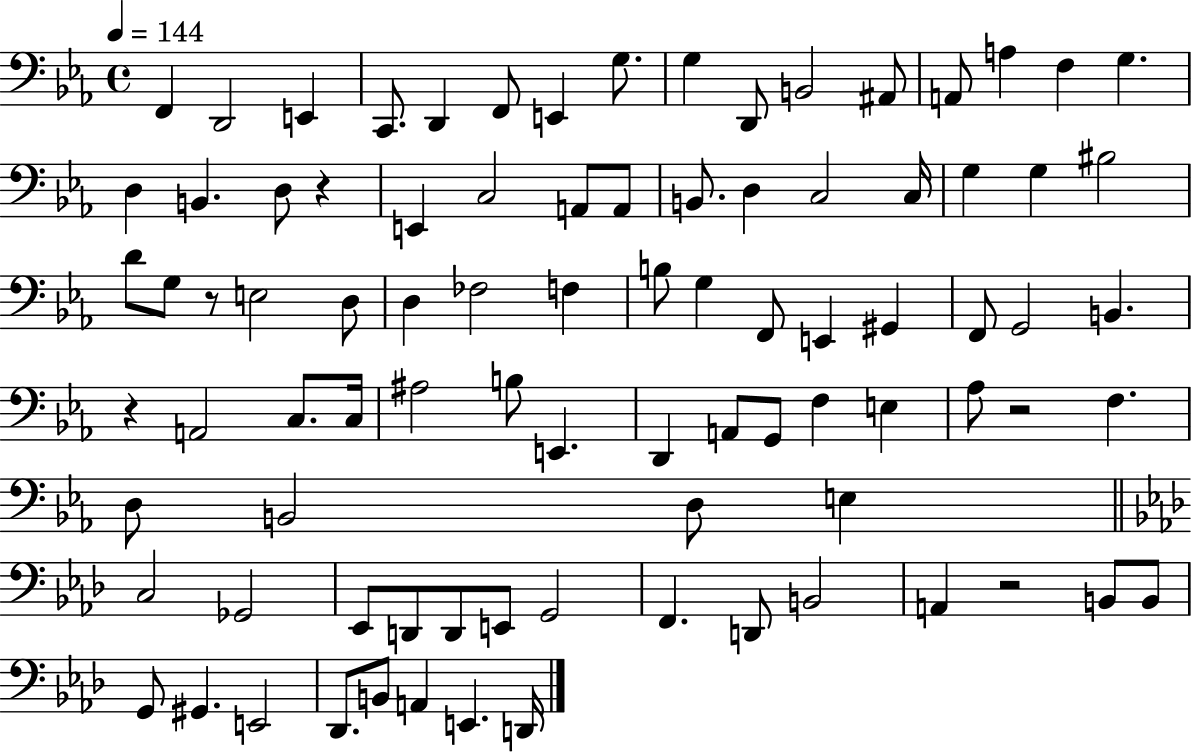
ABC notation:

X:1
T:
M:C
L:1/8
Q:1/4=144
K:Eb clef=bass
F,,2 D,,4 =E,,2 | C,,3/2 D,,2 F,, =E,,2 G,3/2 | G,2 D,, =B,,4 ^A,, | =A,, =A,2 F,2 G,3 |
D,2 =B,,3 D, z2 | =E,,2 C,4 =A,, =A,, | =B,,3/2 D,2 C,4 C,/2 | G,2 G,2 ^B,4 |
D G, z =E,4 D, | D,2 _F,4 =F,2 | =B, G,2 F,, =E,,2 ^G,,2 | F,, G,,4 =B,,3 |
z2 =A,,4 C,3/2 C,/2 | ^A,4 =B, =E,,3 | D,,2 =A,, G,, F,2 =E,2 | A, z4 F,3 |
D, =B,,4 D, =E,2 ||
K:Ab clef=bass
C,4 _G,,4 | E,, =D,, =D,, =E,, G,,4 | F,,3 =D,, =B,,4 | =A,,2 z4 =B,, =B,, |
G,, ^G,,3 =E,,4 | D,,3/2 =B,, =A,,2 =E,,3 =D,,/2 |]